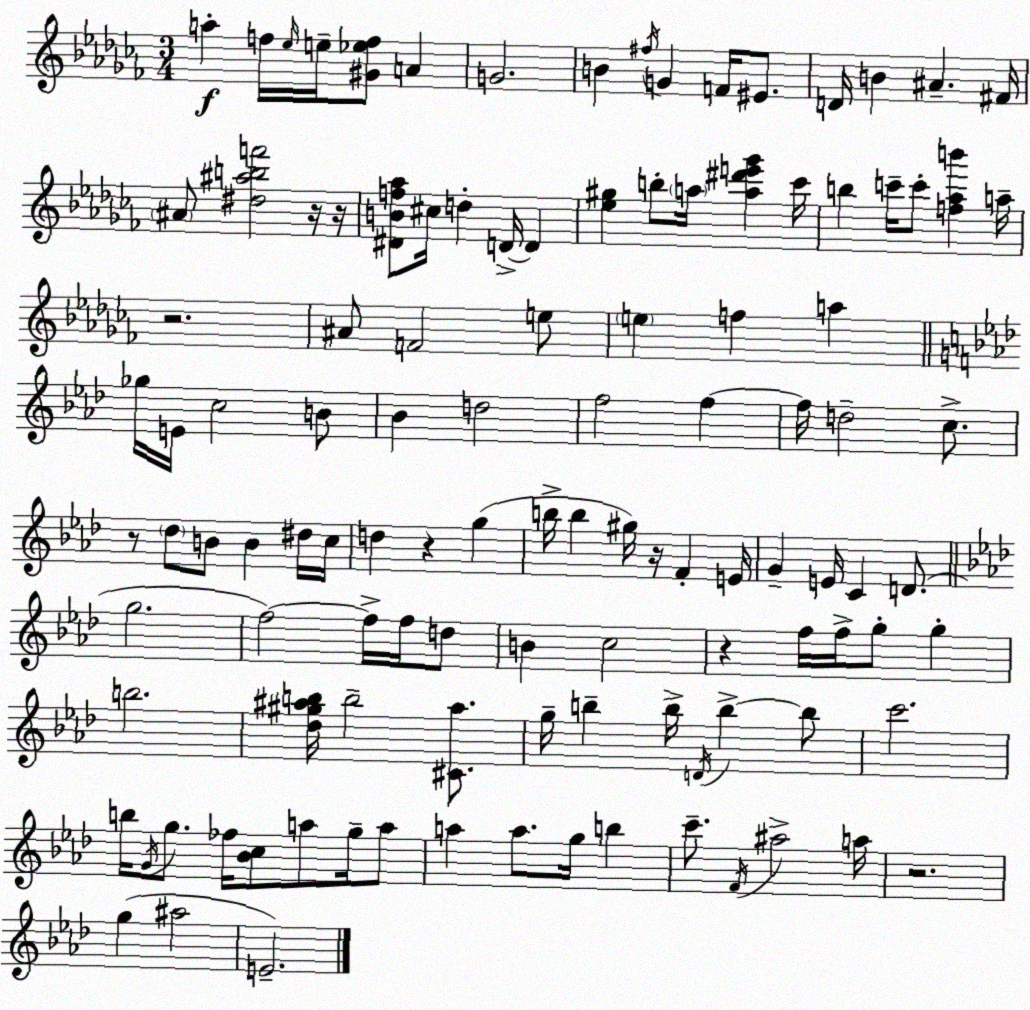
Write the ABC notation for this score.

X:1
T:
M:3/4
L:1/8
K:Abm
!f!.=a2 =f/2 {e/2} !tenuto!=e/2 [^G_e=f] =A2 | =G6 | =B2 {/^f/2} =G2 =F/2 ^E3/2 | =D/2 =B2 !tenuto!^A3 ^F/2 |
^A [^d^a=b=f']4 z/2 z/2 | [^D=B=fa] ^c/2 .=d2 !accent!=D/2- =D2 | [e^g]2 .=b =a/2 [=a^d'=e'_g']2 c'/2 | =b2 !tenuto!=c'/2 .=c' [=fa=b']2 !tenuto!=a/2 |
z6 | ^A =F4 =e | =e2 =f2 =a2 ||
K:Ab
_g/2 =E/2 c4 =B | B2 =d4 | f4 f2- | f/2 !tenuto!=d4 !accent!c3/2 |
z d =B =B2 ^d/2 c/2 | =d2 z2 (g2 | !accent!=b/2 =b2 ^g/2) z/2 .F2 =E/2 | !tenuto!G2 =E/2 C2 (=D3/2 ||
K:Ab
g6 | f4-) !accent!f/2 f/2 =d | =B2 c4 | z2 f/2 !accent!f/2 .g .g2 |
=b6 | [d^g^a=b]/2 !tenuto!=b4 [^C^a]3/2 | !tenuto!g/2 !tenuto!=b2 !accent!=b/2 {/=D/2} !accent!=b2- =b | c'6 |
=b/2 {/G/2} g3/2 _f/2 [_Bc] =a !tenuto!g/2 =a | =a2 =a3/2 g/2 =b2 | !tenuto!c'3/2 {/F/2} !accent!^a4 =a/2 | z6 |
(g2 ^a4 | !tenuto!=E6) |]